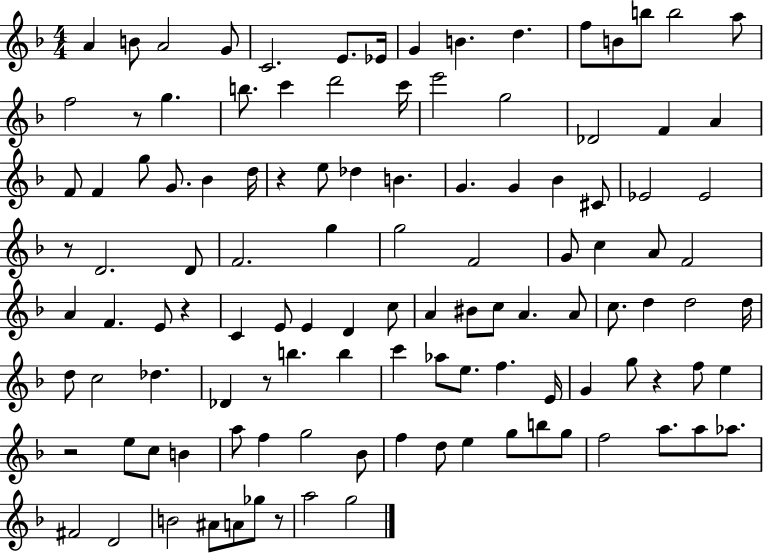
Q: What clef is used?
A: treble